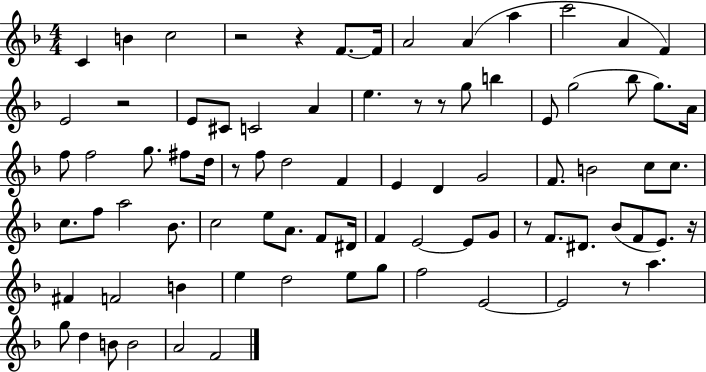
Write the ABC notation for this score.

X:1
T:
M:4/4
L:1/8
K:F
C2 =B2 c4 | z4 z2 F3/2- F/2 | A4 (A2 a2 | c'4 A2 F2) |
E4 z4 | E ^C =C4 A2 | e3 z z g =b2 | E (g4 b g3/2) A/2 |
f f4 g3/2 ^f d/2 | z f d4 F2 | E2 D2 G4 | F3/2 =B4 c c3/2 |
c3/2 f a4 B3/2 | c4 e A3/2 F ^D/2 | F2 E4- E G | z F3/2 ^D3/2 (B F E3/2) z/2 |
^F2 =F4 =B2 | e2 d4 e g | f4 E4- | E4 z a3 |
g d2 =B =B4 | A4 F4 |]